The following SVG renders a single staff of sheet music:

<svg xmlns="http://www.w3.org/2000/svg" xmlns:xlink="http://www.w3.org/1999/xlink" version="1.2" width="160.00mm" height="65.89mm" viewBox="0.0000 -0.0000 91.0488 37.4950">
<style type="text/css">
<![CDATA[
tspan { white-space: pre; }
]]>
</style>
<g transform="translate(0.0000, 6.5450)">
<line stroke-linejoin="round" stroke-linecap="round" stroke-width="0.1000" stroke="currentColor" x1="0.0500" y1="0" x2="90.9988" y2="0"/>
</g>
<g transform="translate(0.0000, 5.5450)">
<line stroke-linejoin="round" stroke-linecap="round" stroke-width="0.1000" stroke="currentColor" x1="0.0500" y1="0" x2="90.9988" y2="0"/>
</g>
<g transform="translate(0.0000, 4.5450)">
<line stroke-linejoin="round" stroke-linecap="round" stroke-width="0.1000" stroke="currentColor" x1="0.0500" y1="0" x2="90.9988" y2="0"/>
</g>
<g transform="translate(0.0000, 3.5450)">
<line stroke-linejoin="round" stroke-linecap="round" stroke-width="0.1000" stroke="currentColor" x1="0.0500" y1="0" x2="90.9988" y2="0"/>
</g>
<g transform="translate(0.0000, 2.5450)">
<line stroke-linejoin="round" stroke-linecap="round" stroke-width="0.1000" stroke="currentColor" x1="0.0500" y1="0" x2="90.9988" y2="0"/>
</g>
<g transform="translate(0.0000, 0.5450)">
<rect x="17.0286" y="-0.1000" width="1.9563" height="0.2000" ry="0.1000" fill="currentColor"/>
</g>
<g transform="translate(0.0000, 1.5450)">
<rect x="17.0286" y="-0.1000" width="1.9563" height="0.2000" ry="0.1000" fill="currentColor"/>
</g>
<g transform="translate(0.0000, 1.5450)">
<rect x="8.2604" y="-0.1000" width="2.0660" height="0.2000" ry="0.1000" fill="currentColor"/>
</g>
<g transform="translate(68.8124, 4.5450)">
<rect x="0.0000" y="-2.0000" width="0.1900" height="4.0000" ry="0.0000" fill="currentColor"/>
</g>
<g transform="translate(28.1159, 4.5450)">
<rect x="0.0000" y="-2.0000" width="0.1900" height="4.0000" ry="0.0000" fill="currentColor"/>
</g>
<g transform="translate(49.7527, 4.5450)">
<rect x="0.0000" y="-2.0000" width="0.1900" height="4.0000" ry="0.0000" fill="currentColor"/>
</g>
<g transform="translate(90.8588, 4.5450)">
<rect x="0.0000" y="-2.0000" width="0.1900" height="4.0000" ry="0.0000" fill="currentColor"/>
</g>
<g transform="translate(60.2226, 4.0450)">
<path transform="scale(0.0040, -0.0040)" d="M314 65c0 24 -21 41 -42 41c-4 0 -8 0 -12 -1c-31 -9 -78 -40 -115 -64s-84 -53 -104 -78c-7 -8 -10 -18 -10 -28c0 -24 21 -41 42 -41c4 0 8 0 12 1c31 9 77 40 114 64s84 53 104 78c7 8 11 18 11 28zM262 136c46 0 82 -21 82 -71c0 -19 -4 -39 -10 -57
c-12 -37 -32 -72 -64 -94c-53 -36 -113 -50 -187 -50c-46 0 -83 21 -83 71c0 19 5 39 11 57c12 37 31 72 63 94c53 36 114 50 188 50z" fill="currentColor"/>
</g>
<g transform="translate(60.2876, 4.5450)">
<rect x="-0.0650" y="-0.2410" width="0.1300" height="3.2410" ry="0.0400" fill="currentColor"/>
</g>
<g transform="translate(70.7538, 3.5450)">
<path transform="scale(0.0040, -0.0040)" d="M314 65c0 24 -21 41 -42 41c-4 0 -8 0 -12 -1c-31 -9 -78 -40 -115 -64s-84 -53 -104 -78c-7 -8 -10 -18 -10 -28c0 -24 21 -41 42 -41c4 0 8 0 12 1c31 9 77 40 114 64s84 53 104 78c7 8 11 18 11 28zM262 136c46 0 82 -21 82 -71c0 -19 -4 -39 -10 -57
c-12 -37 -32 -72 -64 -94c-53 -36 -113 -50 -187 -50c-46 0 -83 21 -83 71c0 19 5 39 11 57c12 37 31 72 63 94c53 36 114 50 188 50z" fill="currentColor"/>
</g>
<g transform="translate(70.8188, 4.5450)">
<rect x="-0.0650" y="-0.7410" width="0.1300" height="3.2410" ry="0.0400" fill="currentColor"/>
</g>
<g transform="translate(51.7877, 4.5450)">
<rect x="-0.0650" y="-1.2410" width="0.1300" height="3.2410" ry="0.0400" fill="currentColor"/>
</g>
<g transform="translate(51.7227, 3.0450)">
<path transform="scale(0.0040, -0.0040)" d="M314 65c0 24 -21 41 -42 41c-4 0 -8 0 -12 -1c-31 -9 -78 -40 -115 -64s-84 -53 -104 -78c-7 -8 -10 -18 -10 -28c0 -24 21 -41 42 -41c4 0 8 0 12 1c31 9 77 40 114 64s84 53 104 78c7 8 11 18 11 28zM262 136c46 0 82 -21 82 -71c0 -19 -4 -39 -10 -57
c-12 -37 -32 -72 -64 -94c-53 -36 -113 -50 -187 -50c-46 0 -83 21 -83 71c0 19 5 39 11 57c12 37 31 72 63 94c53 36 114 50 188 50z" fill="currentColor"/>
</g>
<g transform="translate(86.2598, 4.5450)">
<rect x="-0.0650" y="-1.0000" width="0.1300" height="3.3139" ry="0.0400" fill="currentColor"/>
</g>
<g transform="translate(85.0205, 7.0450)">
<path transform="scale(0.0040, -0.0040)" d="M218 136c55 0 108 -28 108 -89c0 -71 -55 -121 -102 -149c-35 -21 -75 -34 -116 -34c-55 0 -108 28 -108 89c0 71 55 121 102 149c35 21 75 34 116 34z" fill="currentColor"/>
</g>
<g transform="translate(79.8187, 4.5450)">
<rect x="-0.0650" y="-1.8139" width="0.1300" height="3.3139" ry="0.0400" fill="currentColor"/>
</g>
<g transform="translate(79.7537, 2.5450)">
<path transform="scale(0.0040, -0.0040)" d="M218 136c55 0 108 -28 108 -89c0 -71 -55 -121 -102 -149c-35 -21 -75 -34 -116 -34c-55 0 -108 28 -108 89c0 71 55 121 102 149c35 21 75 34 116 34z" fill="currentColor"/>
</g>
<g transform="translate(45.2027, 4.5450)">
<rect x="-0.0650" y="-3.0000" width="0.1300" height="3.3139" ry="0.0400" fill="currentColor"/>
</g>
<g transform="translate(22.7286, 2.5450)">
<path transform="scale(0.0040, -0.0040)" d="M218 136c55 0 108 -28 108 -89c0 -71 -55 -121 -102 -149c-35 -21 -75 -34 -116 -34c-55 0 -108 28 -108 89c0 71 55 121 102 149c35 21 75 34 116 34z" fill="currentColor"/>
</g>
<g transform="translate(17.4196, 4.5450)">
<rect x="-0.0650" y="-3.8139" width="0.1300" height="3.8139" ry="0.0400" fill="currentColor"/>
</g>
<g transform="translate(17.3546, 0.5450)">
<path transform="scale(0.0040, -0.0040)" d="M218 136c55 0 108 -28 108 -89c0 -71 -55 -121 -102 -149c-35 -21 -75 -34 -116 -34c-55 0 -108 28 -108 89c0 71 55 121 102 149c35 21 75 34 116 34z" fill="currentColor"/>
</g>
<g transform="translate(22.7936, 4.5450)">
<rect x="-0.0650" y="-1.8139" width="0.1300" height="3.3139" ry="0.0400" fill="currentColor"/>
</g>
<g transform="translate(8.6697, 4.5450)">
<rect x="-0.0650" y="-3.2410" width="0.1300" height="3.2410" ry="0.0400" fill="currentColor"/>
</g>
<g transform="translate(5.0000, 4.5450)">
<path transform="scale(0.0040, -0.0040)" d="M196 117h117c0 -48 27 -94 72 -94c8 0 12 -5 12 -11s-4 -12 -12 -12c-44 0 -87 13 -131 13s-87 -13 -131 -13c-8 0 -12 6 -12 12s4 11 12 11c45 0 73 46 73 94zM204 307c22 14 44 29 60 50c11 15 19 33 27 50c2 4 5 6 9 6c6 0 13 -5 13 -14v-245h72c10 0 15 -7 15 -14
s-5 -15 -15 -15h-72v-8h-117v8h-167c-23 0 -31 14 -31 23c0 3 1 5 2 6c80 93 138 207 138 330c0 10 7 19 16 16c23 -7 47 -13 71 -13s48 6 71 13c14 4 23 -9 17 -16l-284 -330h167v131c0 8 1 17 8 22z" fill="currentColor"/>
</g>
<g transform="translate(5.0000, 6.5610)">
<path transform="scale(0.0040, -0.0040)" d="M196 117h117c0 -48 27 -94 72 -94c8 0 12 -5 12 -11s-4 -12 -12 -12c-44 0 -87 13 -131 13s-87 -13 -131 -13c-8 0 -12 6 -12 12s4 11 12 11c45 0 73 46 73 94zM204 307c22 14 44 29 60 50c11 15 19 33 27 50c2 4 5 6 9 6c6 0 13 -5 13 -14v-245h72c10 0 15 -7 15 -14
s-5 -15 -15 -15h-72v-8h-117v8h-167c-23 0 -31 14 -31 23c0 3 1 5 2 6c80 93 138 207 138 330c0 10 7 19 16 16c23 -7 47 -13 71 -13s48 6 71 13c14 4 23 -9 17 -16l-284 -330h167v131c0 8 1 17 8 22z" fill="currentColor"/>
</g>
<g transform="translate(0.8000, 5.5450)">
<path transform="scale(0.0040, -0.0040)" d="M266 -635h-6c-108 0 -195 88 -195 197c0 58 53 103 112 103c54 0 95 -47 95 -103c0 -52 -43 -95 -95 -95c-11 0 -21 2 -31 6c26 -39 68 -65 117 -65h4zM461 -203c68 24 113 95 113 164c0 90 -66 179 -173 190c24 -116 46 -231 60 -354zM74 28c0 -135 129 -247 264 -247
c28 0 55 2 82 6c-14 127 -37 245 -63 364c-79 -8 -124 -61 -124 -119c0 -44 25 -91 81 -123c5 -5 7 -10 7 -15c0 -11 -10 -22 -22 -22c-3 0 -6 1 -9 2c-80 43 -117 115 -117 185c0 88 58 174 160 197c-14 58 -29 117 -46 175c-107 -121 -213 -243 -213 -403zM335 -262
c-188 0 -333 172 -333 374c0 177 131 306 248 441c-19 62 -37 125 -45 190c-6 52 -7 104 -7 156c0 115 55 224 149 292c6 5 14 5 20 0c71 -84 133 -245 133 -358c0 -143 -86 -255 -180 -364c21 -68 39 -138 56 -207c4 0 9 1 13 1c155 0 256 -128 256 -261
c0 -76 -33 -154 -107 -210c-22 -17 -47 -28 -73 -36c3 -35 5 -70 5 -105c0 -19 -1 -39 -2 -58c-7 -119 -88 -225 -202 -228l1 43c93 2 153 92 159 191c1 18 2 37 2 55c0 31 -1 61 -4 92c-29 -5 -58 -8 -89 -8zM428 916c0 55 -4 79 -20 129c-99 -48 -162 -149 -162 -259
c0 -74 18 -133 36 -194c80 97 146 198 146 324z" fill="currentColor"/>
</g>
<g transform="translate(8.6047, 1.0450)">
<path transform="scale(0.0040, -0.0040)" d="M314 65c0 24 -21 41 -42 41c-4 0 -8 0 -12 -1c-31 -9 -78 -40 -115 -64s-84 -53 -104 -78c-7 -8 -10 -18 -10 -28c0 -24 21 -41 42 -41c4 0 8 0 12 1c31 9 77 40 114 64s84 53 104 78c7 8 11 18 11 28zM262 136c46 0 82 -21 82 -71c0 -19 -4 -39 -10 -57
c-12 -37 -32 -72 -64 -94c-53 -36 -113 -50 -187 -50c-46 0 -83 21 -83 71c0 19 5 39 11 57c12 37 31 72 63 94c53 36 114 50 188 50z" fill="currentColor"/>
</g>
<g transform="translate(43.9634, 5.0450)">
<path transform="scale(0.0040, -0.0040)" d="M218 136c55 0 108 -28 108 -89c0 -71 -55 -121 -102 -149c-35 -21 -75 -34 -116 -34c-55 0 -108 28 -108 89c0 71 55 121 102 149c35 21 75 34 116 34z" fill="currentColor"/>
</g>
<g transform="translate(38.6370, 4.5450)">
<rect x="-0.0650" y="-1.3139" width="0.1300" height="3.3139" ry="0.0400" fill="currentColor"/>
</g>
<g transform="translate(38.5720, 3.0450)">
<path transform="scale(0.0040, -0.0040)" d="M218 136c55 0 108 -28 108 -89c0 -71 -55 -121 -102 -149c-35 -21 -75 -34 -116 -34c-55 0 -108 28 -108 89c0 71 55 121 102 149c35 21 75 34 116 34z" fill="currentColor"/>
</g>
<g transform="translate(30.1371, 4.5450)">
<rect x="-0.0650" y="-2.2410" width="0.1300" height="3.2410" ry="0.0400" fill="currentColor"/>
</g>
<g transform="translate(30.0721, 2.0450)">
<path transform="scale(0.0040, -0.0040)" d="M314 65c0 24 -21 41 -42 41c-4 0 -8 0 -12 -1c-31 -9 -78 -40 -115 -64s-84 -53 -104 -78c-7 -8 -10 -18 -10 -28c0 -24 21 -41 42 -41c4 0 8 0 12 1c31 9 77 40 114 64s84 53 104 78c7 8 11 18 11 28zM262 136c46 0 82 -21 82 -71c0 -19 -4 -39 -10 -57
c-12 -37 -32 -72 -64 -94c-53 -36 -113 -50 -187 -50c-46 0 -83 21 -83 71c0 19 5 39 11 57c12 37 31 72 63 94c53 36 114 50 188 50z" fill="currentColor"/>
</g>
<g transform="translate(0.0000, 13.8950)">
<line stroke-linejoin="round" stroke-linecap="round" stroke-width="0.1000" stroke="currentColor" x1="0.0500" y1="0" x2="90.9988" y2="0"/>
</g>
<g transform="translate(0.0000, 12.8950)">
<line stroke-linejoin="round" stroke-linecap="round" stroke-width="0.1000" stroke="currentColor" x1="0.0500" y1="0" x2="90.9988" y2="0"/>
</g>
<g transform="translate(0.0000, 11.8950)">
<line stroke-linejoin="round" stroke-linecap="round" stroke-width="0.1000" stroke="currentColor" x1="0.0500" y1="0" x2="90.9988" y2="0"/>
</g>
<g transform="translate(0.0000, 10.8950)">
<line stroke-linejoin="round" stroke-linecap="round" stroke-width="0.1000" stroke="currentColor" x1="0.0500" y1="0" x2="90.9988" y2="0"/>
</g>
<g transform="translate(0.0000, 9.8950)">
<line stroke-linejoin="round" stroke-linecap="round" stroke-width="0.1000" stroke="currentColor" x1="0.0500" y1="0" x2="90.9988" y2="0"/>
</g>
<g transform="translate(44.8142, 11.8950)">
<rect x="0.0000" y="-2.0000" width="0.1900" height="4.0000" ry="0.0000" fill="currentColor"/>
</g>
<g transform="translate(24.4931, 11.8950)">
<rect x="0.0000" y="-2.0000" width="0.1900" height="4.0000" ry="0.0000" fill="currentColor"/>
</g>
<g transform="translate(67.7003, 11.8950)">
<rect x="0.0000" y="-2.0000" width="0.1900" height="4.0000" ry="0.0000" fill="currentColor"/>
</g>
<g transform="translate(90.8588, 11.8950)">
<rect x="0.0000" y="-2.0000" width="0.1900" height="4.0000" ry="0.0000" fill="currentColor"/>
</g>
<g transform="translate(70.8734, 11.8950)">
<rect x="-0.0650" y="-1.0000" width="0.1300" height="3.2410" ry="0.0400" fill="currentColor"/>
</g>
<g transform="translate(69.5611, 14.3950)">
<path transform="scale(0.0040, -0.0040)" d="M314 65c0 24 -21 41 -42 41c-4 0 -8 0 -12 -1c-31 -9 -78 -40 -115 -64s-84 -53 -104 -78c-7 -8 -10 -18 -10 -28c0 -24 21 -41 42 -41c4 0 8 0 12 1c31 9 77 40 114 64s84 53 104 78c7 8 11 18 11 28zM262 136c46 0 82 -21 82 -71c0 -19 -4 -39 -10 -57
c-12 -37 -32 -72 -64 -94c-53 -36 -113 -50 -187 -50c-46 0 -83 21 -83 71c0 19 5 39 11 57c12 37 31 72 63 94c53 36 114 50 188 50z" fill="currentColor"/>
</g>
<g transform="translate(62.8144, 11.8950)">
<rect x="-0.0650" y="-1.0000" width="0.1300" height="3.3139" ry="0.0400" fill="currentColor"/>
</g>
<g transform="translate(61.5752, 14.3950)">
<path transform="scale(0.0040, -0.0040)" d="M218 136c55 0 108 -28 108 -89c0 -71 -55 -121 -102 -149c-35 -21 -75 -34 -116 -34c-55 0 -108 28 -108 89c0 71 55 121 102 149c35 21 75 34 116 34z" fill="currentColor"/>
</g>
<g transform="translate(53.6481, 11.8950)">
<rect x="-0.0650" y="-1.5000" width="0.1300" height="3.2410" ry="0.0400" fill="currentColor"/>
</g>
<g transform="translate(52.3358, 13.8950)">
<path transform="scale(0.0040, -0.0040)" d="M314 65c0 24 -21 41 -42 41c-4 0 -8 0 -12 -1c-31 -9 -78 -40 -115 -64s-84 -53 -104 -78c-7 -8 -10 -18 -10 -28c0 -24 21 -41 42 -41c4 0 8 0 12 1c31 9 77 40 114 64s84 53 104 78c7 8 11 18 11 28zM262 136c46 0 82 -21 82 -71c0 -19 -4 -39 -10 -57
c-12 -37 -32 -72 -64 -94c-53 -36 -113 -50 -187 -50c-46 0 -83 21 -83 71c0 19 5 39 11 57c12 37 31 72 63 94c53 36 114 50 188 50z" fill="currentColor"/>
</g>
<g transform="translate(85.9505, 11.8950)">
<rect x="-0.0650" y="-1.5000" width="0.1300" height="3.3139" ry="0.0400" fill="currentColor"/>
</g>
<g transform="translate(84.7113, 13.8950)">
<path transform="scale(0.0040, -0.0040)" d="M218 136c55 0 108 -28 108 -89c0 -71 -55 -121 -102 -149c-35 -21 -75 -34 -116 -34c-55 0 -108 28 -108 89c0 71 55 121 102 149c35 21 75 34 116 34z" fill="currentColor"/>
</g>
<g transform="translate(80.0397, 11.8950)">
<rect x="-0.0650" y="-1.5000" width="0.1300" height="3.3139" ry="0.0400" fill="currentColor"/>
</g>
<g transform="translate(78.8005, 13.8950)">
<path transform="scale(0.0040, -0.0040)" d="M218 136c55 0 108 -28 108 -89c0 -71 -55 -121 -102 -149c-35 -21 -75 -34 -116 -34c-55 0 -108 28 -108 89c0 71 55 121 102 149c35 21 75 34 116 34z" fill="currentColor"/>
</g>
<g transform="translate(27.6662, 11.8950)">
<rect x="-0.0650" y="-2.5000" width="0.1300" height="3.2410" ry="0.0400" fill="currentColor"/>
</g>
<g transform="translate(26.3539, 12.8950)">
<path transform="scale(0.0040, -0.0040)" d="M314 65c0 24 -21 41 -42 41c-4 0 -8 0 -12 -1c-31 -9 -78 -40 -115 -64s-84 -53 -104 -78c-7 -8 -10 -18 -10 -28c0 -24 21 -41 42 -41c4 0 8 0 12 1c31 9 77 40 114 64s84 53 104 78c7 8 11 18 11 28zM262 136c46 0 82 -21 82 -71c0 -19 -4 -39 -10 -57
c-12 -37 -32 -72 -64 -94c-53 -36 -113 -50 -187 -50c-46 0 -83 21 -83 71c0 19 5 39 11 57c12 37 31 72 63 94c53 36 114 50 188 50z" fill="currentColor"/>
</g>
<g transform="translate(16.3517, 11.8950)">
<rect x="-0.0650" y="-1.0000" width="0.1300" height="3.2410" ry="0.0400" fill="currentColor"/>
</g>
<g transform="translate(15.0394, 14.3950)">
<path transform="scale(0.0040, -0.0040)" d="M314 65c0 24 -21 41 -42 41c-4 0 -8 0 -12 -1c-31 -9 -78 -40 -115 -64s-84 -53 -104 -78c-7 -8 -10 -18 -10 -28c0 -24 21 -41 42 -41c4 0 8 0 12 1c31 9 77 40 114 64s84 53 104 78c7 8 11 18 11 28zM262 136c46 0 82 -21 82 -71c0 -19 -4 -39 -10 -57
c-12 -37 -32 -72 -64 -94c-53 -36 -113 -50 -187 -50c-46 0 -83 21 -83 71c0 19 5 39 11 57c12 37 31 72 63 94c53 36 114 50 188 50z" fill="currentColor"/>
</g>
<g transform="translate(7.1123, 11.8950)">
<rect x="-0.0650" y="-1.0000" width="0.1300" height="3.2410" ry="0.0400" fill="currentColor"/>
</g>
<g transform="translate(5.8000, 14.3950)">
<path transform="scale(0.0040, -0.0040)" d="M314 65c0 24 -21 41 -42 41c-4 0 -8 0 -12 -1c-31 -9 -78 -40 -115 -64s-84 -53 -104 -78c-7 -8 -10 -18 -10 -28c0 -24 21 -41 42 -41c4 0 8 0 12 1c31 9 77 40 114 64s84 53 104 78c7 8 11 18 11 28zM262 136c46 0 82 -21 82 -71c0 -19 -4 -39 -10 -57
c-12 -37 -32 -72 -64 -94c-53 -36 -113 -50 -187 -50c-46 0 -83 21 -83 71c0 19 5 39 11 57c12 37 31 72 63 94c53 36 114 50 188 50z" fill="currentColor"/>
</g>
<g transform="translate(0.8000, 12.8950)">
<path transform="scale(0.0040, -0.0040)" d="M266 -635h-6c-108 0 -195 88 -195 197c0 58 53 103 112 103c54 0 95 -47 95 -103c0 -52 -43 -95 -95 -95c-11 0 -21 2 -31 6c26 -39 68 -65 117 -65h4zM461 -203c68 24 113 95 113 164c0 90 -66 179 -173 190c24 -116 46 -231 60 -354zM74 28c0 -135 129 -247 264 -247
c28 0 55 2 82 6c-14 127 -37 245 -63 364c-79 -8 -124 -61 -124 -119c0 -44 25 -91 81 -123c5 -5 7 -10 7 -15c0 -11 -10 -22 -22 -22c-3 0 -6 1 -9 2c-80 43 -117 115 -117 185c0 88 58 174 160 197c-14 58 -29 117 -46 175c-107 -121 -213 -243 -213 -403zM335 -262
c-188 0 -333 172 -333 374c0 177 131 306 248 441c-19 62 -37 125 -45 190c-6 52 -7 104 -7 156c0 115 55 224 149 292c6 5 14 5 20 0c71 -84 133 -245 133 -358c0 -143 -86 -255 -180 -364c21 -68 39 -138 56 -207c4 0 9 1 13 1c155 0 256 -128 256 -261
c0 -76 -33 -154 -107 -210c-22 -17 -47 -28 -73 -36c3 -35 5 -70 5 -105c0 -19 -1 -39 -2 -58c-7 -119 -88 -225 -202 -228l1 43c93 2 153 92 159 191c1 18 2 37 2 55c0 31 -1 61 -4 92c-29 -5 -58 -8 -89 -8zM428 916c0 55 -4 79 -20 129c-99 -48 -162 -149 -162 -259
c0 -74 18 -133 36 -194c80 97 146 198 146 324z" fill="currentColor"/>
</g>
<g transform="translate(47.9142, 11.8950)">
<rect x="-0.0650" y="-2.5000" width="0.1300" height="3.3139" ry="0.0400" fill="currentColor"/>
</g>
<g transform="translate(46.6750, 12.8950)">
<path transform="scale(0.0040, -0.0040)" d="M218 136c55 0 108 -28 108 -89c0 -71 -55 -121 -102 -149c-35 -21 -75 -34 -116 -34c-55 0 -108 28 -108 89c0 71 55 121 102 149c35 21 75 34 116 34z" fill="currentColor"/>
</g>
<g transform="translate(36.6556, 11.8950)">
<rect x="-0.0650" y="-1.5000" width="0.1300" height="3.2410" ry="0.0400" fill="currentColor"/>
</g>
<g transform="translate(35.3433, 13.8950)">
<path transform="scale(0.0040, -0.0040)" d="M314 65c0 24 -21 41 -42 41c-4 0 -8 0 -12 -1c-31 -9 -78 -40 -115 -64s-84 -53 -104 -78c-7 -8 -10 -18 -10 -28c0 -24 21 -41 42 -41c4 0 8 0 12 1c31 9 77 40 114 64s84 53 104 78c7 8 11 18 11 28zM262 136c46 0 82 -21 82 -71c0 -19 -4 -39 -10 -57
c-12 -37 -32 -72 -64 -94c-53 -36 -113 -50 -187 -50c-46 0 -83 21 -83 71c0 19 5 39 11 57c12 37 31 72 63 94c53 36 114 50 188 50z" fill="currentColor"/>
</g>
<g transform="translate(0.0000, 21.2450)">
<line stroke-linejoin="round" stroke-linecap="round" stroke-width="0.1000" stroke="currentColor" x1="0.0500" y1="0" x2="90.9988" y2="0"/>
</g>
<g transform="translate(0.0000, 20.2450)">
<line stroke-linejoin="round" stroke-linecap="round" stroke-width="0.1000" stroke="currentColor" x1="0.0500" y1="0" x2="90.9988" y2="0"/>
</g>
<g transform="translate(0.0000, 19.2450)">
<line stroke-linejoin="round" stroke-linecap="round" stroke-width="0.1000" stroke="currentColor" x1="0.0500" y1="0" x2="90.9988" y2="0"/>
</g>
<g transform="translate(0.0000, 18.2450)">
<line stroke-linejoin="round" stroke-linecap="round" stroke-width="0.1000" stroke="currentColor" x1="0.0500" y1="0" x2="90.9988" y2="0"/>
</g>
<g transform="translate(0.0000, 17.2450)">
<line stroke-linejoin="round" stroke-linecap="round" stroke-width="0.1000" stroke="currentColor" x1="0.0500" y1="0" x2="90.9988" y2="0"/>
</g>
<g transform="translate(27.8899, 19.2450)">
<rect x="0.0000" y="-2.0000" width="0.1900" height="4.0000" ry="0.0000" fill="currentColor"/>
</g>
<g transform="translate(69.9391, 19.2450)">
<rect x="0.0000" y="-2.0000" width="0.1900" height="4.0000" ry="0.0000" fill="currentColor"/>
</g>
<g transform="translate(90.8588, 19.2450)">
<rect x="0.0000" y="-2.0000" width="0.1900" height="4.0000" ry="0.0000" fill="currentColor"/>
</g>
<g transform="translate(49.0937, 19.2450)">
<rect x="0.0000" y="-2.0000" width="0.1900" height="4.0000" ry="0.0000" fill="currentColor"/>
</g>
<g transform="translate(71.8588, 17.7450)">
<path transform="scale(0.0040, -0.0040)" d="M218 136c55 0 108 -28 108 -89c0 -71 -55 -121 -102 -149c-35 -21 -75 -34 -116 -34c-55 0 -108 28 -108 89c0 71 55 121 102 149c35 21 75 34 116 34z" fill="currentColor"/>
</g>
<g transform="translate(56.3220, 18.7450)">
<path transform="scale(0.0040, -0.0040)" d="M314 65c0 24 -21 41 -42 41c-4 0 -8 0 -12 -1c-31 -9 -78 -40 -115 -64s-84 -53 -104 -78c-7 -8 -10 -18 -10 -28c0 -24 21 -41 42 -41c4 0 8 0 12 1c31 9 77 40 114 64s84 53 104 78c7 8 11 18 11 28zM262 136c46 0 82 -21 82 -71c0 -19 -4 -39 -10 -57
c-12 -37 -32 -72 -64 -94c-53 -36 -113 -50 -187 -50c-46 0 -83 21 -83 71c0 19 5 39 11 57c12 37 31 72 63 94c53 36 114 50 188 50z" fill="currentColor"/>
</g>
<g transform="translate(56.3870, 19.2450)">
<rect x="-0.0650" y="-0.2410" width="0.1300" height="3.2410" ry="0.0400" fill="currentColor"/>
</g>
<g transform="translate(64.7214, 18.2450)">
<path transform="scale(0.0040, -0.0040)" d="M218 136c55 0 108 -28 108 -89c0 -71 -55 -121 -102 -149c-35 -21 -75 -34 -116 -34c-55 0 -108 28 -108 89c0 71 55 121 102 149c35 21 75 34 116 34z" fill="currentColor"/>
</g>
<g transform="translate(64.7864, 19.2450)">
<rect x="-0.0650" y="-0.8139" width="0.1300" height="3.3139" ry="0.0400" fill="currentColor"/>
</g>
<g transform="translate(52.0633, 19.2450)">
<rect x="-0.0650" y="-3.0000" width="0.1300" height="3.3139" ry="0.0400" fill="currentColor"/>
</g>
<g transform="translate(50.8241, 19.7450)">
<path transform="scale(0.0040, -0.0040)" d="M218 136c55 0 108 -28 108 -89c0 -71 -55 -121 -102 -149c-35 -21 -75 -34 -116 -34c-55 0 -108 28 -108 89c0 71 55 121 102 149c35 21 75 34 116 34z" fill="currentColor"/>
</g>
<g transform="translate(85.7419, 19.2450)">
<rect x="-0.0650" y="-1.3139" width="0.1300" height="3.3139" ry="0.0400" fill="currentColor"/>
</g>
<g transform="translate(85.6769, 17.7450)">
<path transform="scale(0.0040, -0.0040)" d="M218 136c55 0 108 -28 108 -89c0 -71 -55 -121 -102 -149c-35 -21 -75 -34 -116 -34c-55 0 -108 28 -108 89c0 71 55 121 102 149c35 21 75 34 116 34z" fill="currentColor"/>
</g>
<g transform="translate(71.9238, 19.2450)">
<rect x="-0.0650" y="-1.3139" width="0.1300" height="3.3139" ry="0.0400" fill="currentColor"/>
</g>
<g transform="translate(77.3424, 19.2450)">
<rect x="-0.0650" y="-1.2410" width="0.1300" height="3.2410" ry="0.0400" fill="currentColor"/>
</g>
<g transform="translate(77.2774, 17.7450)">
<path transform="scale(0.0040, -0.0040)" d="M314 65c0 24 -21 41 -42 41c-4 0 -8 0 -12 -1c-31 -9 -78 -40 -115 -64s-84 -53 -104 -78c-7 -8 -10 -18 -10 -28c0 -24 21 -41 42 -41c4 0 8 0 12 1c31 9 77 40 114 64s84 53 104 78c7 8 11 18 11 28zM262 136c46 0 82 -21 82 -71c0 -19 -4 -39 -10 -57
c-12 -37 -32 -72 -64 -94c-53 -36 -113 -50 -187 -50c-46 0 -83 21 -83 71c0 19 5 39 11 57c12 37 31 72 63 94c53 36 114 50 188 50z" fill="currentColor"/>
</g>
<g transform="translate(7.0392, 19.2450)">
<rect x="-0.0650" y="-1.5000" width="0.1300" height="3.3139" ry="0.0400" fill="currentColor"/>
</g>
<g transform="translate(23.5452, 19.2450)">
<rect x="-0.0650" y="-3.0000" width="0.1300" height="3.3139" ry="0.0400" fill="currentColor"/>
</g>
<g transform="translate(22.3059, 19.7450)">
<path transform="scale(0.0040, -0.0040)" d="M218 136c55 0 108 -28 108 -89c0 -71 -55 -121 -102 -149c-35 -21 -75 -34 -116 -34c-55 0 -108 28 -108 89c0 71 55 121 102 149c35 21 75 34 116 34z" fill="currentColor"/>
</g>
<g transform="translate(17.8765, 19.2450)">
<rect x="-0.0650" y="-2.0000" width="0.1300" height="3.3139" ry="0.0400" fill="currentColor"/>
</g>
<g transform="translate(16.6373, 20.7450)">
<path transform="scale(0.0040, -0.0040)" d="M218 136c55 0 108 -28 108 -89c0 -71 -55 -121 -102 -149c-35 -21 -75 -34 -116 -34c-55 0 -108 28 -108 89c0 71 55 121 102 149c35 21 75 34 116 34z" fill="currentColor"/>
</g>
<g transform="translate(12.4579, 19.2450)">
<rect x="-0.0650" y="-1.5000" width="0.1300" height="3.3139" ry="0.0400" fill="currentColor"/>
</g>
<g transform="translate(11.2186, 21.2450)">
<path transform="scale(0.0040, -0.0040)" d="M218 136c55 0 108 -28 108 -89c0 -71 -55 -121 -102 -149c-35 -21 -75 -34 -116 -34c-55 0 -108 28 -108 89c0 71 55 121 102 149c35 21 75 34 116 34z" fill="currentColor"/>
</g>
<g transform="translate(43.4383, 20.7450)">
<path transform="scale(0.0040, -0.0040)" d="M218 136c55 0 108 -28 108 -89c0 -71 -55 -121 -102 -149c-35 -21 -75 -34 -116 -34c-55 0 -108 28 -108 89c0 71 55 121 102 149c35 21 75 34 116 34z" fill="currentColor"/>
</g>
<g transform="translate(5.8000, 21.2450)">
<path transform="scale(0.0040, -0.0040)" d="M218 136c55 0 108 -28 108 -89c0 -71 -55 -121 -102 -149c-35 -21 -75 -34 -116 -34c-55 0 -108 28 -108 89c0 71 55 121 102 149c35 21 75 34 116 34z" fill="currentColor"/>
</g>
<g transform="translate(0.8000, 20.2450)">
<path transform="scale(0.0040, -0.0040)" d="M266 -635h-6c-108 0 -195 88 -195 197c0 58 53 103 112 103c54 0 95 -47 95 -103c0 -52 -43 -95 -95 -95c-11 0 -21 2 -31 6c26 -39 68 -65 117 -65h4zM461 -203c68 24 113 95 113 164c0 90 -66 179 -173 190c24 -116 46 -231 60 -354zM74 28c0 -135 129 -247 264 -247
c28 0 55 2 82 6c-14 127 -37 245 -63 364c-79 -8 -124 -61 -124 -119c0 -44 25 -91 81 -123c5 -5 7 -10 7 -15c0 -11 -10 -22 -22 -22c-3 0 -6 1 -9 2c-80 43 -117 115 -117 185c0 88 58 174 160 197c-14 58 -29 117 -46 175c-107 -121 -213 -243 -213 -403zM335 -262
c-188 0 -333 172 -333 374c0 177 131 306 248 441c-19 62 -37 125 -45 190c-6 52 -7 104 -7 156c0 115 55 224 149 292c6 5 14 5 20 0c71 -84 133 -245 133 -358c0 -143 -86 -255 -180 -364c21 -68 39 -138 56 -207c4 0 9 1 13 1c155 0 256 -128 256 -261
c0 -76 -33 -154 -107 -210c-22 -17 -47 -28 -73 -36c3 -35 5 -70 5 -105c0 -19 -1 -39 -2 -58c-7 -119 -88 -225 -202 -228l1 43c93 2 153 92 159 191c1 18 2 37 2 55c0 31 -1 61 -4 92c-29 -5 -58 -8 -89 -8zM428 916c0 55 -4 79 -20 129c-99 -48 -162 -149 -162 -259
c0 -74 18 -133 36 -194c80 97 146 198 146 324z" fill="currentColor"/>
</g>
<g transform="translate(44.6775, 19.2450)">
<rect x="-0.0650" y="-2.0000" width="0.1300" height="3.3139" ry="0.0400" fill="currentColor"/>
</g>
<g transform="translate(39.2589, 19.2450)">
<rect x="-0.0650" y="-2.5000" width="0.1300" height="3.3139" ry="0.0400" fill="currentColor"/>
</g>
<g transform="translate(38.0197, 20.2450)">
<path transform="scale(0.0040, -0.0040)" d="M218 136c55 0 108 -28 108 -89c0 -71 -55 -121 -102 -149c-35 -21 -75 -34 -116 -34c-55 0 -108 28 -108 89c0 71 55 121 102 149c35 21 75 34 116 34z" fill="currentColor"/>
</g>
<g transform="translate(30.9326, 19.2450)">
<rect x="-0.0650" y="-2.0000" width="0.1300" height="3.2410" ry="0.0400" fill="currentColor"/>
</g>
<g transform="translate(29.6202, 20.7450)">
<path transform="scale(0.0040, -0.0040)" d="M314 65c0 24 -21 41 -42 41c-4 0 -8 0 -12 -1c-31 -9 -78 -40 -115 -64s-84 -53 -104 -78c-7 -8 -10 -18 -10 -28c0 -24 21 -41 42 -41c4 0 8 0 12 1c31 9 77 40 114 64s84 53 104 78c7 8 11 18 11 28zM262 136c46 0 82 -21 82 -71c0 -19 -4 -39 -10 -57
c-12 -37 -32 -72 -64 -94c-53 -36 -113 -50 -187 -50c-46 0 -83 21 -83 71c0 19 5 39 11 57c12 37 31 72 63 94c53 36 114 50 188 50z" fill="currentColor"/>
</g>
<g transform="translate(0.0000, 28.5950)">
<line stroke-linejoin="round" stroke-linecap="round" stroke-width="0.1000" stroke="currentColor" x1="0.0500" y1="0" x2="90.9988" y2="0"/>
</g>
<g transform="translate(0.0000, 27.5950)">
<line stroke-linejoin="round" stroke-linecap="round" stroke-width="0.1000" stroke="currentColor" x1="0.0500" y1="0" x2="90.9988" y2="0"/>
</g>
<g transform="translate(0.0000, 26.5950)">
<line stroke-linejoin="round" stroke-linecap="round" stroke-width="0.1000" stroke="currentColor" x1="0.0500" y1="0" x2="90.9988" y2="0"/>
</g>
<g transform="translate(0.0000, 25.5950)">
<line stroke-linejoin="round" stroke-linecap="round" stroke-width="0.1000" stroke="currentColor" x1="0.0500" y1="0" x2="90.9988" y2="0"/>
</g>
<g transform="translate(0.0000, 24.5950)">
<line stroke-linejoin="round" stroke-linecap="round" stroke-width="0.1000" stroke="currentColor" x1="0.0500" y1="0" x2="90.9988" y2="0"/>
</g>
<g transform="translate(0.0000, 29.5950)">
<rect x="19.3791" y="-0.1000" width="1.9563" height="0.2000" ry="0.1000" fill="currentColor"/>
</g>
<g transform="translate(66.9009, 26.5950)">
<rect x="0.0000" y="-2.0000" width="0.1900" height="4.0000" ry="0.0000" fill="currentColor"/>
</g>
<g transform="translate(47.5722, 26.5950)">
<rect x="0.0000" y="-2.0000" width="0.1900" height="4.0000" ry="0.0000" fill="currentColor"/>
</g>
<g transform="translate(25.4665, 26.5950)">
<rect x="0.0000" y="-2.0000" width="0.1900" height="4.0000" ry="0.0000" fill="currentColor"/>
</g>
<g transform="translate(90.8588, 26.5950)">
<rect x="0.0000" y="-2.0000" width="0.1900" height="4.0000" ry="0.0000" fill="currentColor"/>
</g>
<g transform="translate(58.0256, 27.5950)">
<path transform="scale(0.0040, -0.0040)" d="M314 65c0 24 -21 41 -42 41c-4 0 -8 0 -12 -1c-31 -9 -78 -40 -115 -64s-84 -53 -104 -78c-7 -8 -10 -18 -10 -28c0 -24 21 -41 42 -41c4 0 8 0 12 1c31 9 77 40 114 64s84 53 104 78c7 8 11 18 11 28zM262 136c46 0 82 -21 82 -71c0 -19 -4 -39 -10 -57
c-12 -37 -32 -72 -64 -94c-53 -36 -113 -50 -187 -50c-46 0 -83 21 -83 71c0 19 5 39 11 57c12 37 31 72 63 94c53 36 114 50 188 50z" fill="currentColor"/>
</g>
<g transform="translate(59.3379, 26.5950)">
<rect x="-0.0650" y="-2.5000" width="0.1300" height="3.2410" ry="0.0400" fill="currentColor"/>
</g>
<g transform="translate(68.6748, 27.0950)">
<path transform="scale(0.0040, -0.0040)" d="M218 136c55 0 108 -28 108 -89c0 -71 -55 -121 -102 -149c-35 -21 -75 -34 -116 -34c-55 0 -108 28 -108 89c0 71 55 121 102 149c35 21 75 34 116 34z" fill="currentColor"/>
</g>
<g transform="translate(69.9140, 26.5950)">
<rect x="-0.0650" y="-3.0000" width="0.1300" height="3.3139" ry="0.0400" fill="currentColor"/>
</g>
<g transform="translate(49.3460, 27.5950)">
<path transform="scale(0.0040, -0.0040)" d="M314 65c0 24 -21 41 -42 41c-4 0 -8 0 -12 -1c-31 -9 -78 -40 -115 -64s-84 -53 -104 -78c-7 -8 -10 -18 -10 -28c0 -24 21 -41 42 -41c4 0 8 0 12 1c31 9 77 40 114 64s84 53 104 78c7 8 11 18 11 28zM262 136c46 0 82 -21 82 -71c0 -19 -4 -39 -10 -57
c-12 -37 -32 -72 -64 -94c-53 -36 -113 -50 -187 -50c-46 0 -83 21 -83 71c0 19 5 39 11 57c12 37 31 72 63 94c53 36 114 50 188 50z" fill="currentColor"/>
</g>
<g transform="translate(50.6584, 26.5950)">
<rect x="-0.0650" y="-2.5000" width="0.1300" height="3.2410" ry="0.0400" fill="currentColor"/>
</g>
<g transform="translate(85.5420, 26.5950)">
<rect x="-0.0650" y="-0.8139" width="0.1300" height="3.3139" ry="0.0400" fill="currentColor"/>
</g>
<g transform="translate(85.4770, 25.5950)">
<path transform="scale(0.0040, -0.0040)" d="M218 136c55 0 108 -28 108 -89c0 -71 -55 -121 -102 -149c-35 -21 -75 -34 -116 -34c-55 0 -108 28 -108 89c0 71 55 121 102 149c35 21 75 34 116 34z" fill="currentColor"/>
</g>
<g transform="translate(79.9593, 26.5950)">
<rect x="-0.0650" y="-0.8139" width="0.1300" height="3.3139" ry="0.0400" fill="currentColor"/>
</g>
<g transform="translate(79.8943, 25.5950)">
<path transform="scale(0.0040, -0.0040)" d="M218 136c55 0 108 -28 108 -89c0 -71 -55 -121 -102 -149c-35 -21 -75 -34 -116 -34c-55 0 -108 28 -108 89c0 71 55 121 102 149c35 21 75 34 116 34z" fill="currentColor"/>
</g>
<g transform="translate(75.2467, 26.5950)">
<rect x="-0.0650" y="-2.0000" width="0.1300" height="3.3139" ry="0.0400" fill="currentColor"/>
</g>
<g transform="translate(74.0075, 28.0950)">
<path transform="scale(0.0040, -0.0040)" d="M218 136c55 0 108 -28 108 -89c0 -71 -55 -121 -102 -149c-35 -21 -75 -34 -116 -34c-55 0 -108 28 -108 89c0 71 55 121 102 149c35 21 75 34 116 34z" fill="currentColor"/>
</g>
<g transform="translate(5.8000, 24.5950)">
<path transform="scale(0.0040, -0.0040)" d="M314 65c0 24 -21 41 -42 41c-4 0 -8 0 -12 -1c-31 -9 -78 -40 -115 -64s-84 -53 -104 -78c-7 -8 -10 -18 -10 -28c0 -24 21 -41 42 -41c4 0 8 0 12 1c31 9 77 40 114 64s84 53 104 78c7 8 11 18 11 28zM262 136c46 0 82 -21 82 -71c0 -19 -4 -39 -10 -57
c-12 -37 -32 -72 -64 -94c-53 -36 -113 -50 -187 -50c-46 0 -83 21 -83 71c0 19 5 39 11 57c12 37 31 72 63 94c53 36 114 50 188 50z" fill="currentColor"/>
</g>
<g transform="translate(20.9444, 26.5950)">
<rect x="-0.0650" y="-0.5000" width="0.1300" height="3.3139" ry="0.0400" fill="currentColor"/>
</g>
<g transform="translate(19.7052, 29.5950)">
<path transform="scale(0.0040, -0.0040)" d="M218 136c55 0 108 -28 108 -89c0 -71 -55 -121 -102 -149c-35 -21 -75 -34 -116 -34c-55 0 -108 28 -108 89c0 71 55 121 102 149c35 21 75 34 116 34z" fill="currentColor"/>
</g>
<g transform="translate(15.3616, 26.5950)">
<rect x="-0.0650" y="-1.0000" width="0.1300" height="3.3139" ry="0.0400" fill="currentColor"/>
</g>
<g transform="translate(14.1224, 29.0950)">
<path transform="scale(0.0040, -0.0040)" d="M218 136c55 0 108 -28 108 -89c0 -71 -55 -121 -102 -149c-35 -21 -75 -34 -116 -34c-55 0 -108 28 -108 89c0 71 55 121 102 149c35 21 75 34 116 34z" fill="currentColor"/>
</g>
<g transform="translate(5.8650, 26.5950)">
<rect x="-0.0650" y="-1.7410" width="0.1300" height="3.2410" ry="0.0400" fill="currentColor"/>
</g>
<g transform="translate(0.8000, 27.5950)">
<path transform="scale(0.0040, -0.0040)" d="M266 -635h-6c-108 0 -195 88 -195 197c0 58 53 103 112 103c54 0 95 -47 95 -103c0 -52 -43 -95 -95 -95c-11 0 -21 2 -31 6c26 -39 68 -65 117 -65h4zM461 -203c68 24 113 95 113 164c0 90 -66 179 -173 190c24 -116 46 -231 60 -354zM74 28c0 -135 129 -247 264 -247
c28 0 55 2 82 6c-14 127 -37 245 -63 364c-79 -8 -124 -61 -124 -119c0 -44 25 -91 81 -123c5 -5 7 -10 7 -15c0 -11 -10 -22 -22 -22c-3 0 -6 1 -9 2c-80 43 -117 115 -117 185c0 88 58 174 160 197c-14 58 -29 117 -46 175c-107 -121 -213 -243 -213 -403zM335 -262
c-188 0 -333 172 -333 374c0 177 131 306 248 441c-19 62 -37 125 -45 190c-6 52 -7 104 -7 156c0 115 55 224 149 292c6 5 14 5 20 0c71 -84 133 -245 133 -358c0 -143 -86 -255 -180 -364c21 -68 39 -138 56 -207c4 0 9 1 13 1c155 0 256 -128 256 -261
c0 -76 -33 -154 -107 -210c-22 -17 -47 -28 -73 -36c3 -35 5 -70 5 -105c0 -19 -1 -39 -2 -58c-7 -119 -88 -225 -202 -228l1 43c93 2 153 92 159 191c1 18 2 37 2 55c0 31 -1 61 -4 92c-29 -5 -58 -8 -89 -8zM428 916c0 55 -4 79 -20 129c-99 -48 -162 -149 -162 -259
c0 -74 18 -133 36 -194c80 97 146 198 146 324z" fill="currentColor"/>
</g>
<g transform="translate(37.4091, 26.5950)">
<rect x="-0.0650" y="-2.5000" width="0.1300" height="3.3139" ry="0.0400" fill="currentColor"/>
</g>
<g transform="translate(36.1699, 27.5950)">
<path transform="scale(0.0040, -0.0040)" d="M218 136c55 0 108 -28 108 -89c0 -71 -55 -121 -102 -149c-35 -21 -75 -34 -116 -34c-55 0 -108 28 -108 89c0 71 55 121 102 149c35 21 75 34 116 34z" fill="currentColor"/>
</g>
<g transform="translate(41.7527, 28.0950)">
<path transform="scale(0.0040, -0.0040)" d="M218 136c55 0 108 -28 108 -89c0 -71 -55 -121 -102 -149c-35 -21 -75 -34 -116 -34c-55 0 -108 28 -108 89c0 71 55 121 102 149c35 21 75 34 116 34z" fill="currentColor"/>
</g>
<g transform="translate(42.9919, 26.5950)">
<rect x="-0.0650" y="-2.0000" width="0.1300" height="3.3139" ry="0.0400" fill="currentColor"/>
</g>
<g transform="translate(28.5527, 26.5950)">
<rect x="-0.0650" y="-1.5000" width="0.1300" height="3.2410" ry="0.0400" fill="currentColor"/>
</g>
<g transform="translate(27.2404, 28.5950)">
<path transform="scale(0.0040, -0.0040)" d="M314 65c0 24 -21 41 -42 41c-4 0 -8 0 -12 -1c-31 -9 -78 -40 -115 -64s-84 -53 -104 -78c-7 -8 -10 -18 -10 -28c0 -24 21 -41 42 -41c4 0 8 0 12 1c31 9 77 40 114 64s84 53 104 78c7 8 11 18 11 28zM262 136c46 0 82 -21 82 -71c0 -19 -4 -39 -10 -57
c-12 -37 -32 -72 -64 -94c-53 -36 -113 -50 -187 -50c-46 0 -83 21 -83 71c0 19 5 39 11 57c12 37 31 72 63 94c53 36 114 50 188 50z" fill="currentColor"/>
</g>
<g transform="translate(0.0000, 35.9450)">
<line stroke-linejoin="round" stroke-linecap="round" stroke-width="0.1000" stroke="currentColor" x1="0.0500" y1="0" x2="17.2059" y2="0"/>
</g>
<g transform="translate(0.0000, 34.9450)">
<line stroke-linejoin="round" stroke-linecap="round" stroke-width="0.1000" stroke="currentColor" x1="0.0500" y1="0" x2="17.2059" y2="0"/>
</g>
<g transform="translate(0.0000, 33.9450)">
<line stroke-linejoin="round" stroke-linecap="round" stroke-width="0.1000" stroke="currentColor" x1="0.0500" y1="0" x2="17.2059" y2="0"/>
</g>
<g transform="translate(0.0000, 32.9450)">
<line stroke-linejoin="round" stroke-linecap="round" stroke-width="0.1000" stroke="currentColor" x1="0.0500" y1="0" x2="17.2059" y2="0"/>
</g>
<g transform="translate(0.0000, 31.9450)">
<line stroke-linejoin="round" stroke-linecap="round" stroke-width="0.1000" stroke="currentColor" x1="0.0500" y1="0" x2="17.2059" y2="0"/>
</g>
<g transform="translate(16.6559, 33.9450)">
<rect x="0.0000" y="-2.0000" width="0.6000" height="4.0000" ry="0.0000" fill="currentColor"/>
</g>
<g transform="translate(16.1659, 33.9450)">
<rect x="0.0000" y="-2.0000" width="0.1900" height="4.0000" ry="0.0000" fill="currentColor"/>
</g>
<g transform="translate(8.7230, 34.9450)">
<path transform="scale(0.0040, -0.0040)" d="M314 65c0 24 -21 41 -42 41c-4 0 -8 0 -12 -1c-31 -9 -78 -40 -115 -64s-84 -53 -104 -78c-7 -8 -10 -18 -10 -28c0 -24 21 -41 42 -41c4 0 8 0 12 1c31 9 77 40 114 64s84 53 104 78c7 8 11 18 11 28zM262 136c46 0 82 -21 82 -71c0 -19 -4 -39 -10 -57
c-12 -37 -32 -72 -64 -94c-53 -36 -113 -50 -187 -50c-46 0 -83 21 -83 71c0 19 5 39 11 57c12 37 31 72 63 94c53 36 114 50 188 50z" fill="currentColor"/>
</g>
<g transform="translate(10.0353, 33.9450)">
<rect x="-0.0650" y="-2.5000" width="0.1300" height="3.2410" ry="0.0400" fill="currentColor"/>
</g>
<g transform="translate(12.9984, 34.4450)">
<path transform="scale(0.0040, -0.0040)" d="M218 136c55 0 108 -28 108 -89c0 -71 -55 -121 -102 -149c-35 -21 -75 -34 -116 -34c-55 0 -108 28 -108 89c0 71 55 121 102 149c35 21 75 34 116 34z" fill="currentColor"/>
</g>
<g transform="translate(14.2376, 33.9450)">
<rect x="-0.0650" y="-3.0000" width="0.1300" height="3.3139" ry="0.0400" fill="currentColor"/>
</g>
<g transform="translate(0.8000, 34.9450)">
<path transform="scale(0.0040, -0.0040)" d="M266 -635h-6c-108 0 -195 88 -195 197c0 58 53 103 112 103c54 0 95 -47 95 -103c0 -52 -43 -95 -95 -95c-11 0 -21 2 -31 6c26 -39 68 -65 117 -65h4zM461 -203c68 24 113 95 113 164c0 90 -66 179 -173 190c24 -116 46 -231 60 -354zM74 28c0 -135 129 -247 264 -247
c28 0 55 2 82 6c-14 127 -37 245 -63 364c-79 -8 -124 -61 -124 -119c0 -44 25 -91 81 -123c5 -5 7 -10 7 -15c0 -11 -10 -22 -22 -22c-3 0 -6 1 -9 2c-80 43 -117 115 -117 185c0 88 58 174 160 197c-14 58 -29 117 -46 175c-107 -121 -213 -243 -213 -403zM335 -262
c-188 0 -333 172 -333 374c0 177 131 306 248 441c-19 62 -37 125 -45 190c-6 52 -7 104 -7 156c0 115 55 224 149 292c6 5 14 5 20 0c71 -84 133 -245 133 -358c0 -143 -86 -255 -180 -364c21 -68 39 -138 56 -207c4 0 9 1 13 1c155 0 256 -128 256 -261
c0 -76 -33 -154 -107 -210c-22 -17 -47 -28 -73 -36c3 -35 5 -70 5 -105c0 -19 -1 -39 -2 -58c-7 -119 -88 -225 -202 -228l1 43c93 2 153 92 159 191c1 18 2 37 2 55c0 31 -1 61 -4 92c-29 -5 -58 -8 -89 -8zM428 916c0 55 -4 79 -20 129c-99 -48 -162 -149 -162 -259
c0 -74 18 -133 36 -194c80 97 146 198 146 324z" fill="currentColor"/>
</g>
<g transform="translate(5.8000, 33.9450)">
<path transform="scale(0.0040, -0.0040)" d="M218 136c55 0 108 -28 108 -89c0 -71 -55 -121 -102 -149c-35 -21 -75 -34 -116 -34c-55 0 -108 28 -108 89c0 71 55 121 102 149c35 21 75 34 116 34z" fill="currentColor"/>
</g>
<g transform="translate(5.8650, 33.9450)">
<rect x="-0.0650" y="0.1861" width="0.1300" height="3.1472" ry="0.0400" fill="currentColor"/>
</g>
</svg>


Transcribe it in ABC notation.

X:1
T:
M:4/4
L:1/8
K:C
b4 c'2 f2 | g4 e2 A2 | e4 c4 | d4 f2 D2 |
D4 D4 | G4 E4 | G2 E4 D2 | D4 E2 E2 |
E2 E2 F2 A2 | F4 G2 F2 | A2 c4 d2 | e2 e4 e2 |
f4 D2 C2 | E4 G2 F2 | G4 G4 | A2 F2 d2 d2 |
B2 G4 A2 |]